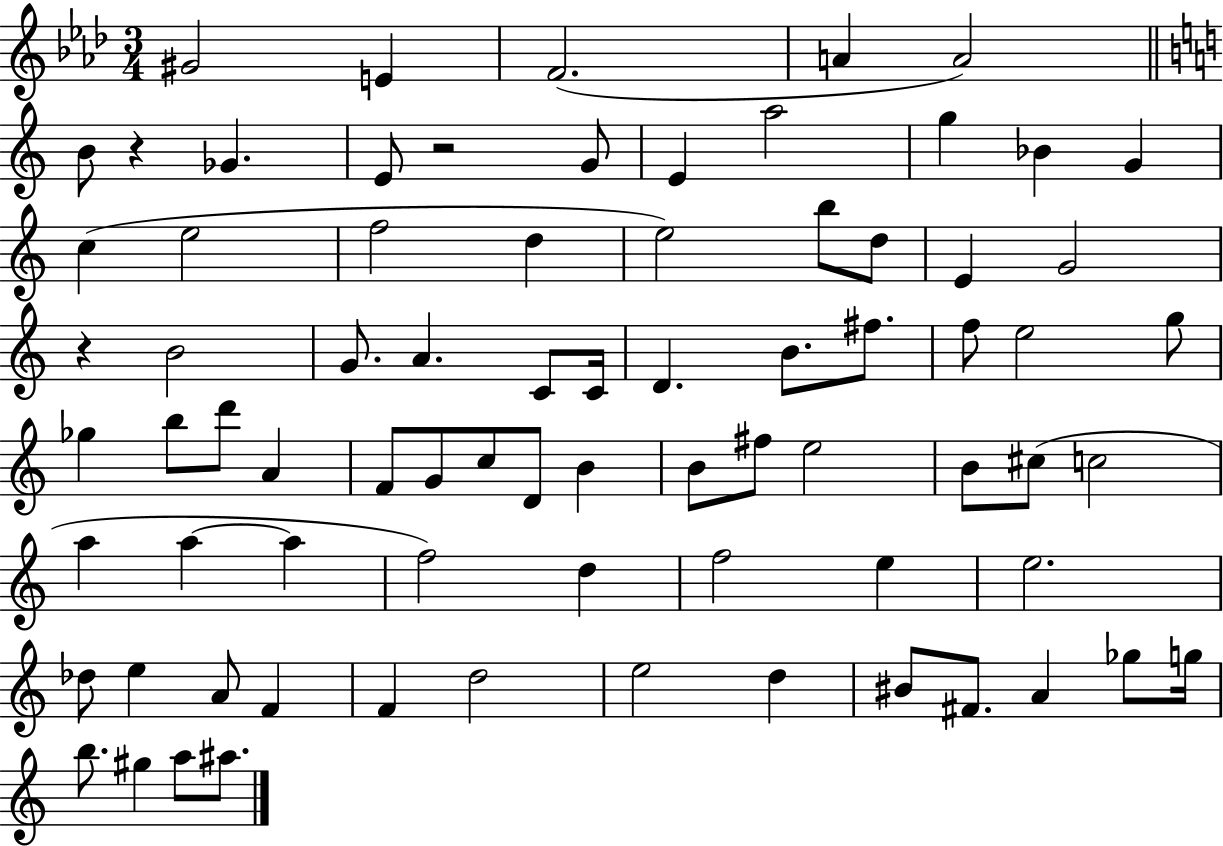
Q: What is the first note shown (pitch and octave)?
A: G#4